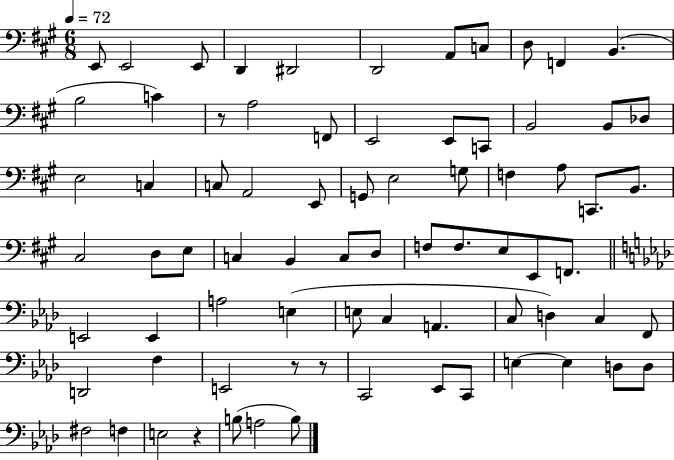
{
  \clef bass
  \numericTimeSignature
  \time 6/8
  \key a \major
  \tempo 4 = 72
  e,8 e,2 e,8 | d,4 dis,2 | d,2 a,8 c8 | d8 f,4 b,4.( | \break b2 c'4) | r8 a2 f,8 | e,2 e,8 c,8 | b,2 b,8 des8 | \break e2 c4 | c8 a,2 e,8 | g,8 e2 g8 | f4 a8 c,8. b,8. | \break cis2 d8 e8 | c4 b,4 c8 d8 | f8 f8. e8 e,8 f,8. | \bar "||" \break \key aes \major e,2 e,4 | a2 e4( | e8 c4 a,4. | c8 d4) c4 f,8 | \break d,2 f4 | e,2 r8 r8 | c,2 ees,8 c,8 | e4~ e4 d8 d8 | \break fis2 f4 | e2 r4 | b8( a2 b8) | \bar "|."
}